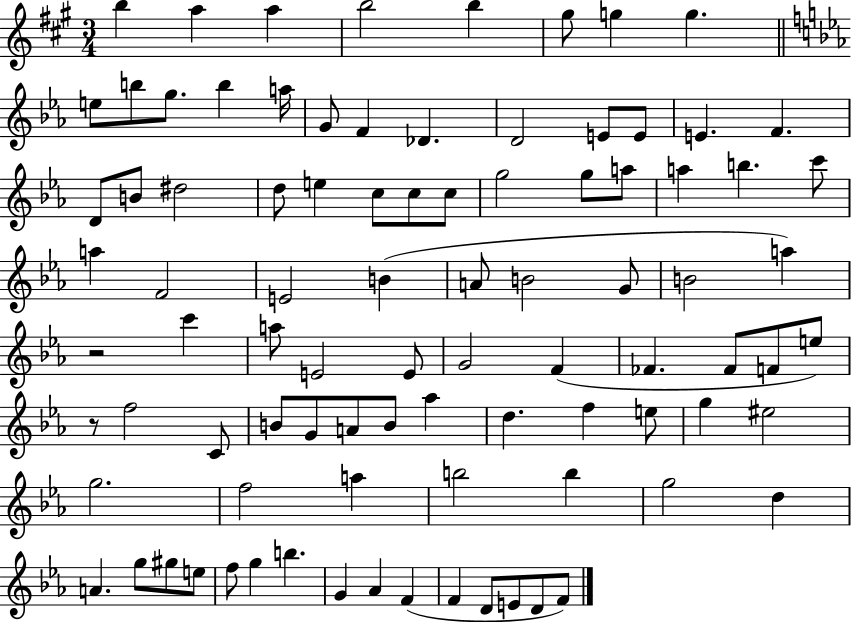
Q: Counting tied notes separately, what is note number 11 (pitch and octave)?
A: G5